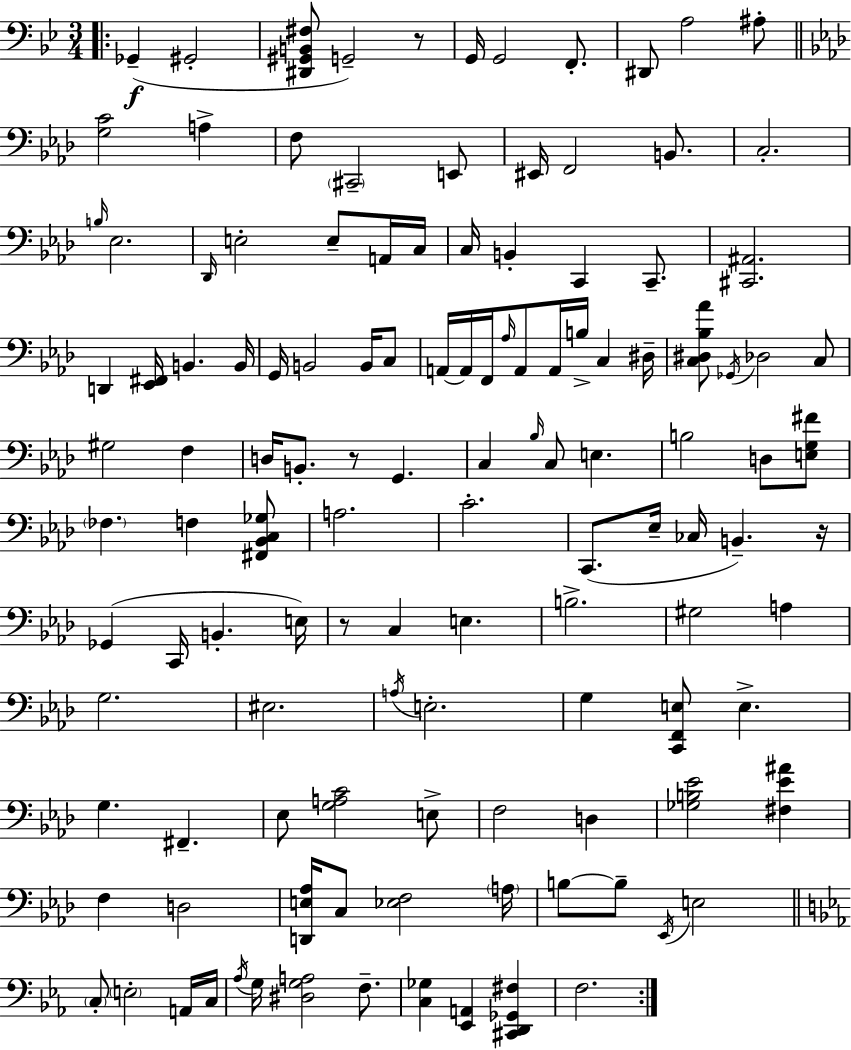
Gb2/q G#2/h [D#2,G#2,B2,F#3]/e G2/h R/e G2/s G2/h F2/e. D#2/e A3/h A#3/e [G3,C4]/h A3/q F3/e C#2/h E2/e E#2/s F2/h B2/e. C3/h. {B3/s} Eb3/h. {Db2/s} E3/h E3/e A2/s C3/s C3/s B2/q C2/q C2/e. [C#2,A#2]/h. D2/q [Eb2,F#2]/s B2/q. B2/s G2/s B2/h B2/s C3/e A2/s A2/s F2/s {Ab3/s} A2/e A2/s B3/s C3/q D#3/s [C3,D#3,Bb3,Ab4]/e {Gb2/s} Db3/h C3/e G#3/h F3/q D3/s B2/e. R/e G2/q. C3/q {Bb3/s} C3/e E3/q. B3/h D3/e [E3,G3,F#4]/e Fb3/q. F3/q [F#2,Bb2,C3,Gb3]/e A3/h. C4/h. C2/e. Eb3/s Cb3/s B2/q. R/s Gb2/q C2/s B2/q. E3/s R/e C3/q E3/q. B3/h. G#3/h A3/q G3/h. E#3/h. {A3/s} E3/h. G3/q [C2,F2,E3]/e E3/q. G3/q. F#2/q. Eb3/e [G3,A3,C4]/h E3/e F3/h D3/q [Gb3,B3,Eb4]/h [F#3,Eb4,A#4]/q F3/q D3/h [D2,E3,Ab3]/s C3/e [Eb3,F3]/h A3/s B3/e B3/e {Eb2/s} E3/h C3/e E3/h A2/s C3/s {Ab3/s} G3/s [D#3,G3,A3]/h F3/e. [C3,Gb3]/q [Eb2,A2]/q [C#2,D2,Gb2,F#3]/q F3/h.